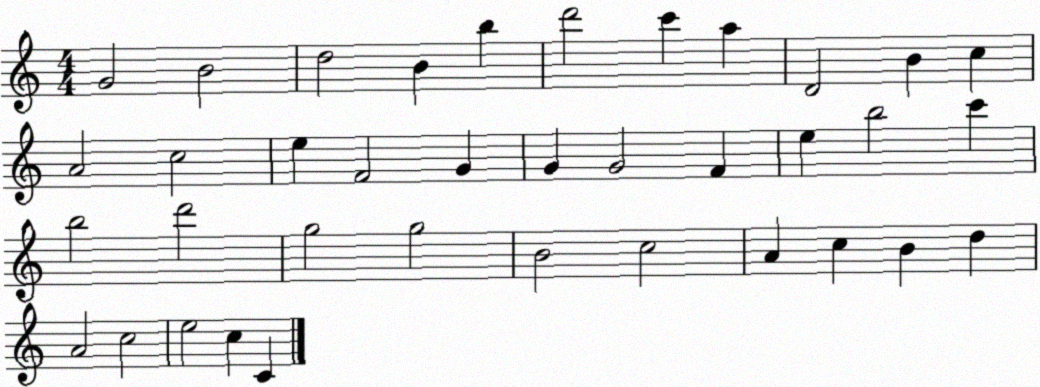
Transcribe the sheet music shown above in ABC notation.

X:1
T:
M:4/4
L:1/8
K:C
G4 B4 | d4 B2 b2 | d'4 c'2 a2 | D4 B2 c2 |
A4 c4 | e2 F4 G2 | G2 G4 F2 | e2 b4 c'2 |
b4 d'4 | g4 g4 | B4 c4 | A2 c2 B2 d2 |
A4 c4 | e4 c2 C2 |]